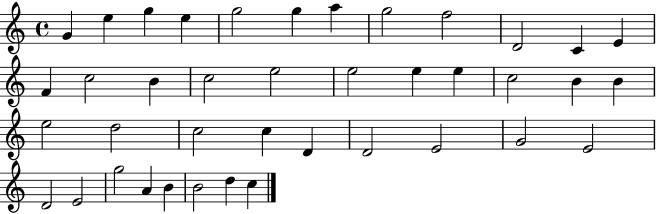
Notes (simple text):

G4/q E5/q G5/q E5/q G5/h G5/q A5/q G5/h F5/h D4/h C4/q E4/q F4/q C5/h B4/q C5/h E5/h E5/h E5/q E5/q C5/h B4/q B4/q E5/h D5/h C5/h C5/q D4/q D4/h E4/h G4/h E4/h D4/h E4/h G5/h A4/q B4/q B4/h D5/q C5/q